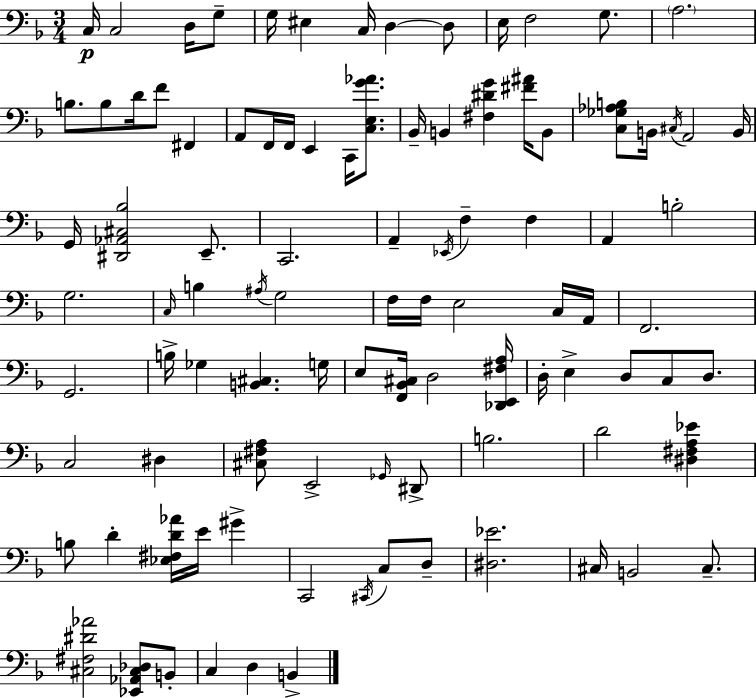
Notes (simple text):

C3/s C3/h D3/s G3/e G3/s E#3/q C3/s D3/q D3/e E3/s F3/h G3/e. A3/h. B3/e. B3/e D4/s F4/e F#2/q A2/e F2/s F2/s E2/q C2/s [C3,E3,G4,Ab4]/e. Bb2/s B2/q [F#3,D#4,G4]/q [F#4,A#4]/s B2/e [C3,Gb3,Ab3,B3]/e B2/s {C#3/s} A2/h B2/s G2/s [D#2,Ab2,C#3,Bb3]/h E2/e. C2/h. A2/q {Eb2/s} F3/q F3/q A2/q B3/h G3/h. {C3/s} B3/q {A#3/s} G3/h F3/s F3/s E3/h C3/s A2/s F2/h. G2/h. B3/s Gb3/q [B2,C#3]/q. G3/s E3/e [F2,Bb2,C#3]/s D3/h [Db2,E2,F#3,A3]/s D3/s E3/q D3/e C3/e D3/e. C3/h D#3/q [C#3,F#3,A3]/e E2/h {Gb2/s} D#2/e B3/h. D4/h [D#3,F#3,A3,Eb4]/q B3/e D4/q [Eb3,F#3,D4,Ab4]/s E4/s G#4/q C2/h {C#2/s} C3/e D3/e [D#3,Eb4]/h. C#3/s B2/h C#3/e. [C#3,F#3,D#4,Ab4]/h [Eb2,Ab2,C#3,Db3]/e B2/e C3/q D3/q B2/q